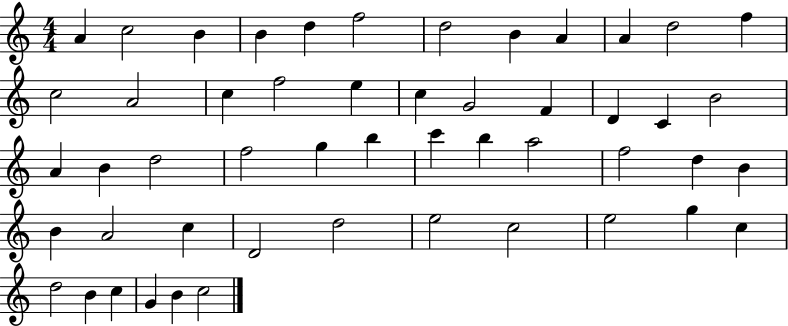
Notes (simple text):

A4/q C5/h B4/q B4/q D5/q F5/h D5/h B4/q A4/q A4/q D5/h F5/q C5/h A4/h C5/q F5/h E5/q C5/q G4/h F4/q D4/q C4/q B4/h A4/q B4/q D5/h F5/h G5/q B5/q C6/q B5/q A5/h F5/h D5/q B4/q B4/q A4/h C5/q D4/h D5/h E5/h C5/h E5/h G5/q C5/q D5/h B4/q C5/q G4/q B4/q C5/h